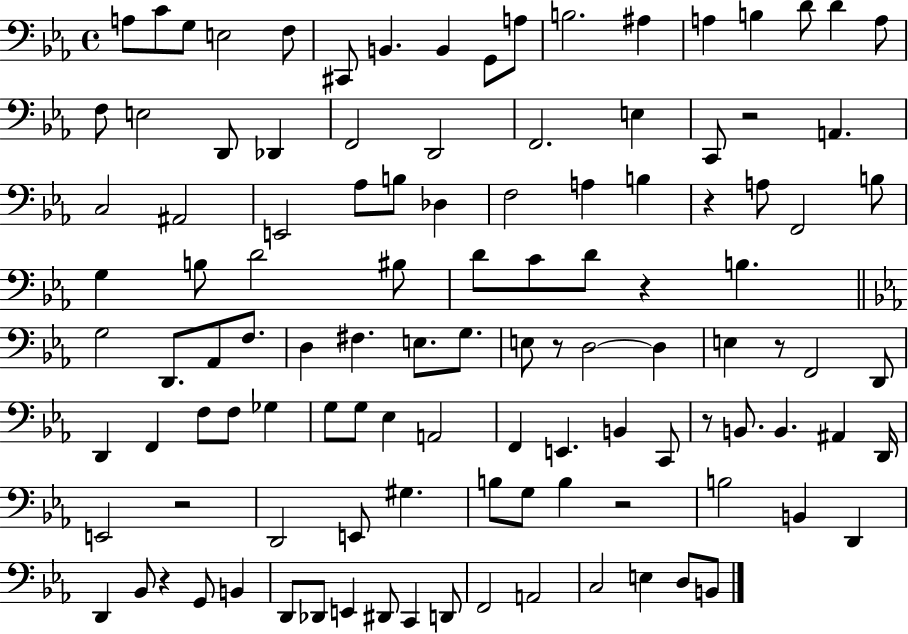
A3/e C4/e G3/e E3/h F3/e C#2/e B2/q. B2/q G2/e A3/e B3/h. A#3/q A3/q B3/q D4/e D4/q A3/e F3/e E3/h D2/e Db2/q F2/h D2/h F2/h. E3/q C2/e R/h A2/q. C3/h A#2/h E2/h Ab3/e B3/e Db3/q F3/h A3/q B3/q R/q A3/e F2/h B3/e G3/q B3/e D4/h B#3/e D4/e C4/e D4/e R/q B3/q. G3/h D2/e. Ab2/e F3/e. D3/q F#3/q. E3/e. G3/e. E3/e R/e D3/h D3/q E3/q R/e F2/h D2/e D2/q F2/q F3/e F3/e Gb3/q G3/e G3/e Eb3/q A2/h F2/q E2/q. B2/q C2/e R/e B2/e. B2/q. A#2/q D2/s E2/h R/h D2/h E2/e G#3/q. B3/e G3/e B3/q R/h B3/h B2/q D2/q D2/q Bb2/e R/q G2/e B2/q D2/e Db2/e E2/q D#2/e C2/q D2/e F2/h A2/h C3/h E3/q D3/e B2/e